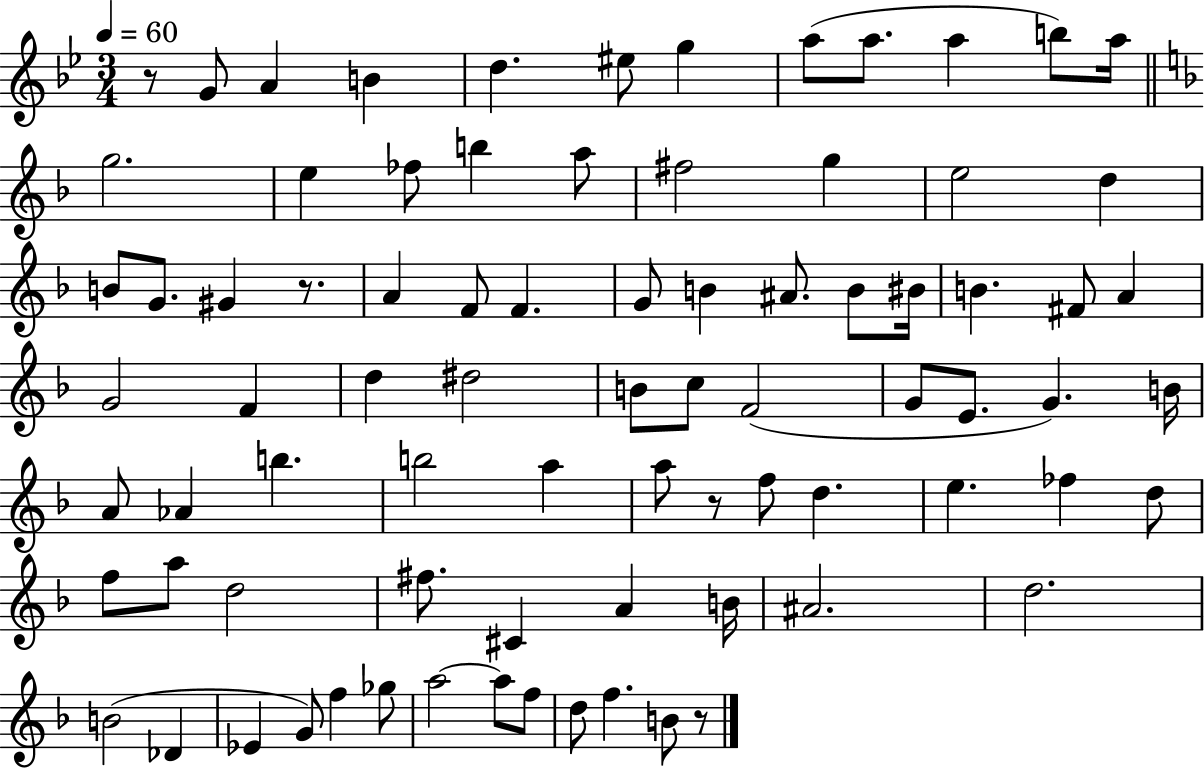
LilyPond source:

{
  \clef treble
  \numericTimeSignature
  \time 3/4
  \key bes \major
  \tempo 4 = 60
  r8 g'8 a'4 b'4 | d''4. eis''8 g''4 | a''8( a''8. a''4 b''8) a''16 | \bar "||" \break \key f \major g''2. | e''4 fes''8 b''4 a''8 | fis''2 g''4 | e''2 d''4 | \break b'8 g'8. gis'4 r8. | a'4 f'8 f'4. | g'8 b'4 ais'8. b'8 bis'16 | b'4. fis'8 a'4 | \break g'2 f'4 | d''4 dis''2 | b'8 c''8 f'2( | g'8 e'8. g'4.) b'16 | \break a'8 aes'4 b''4. | b''2 a''4 | a''8 r8 f''8 d''4. | e''4. fes''4 d''8 | \break f''8 a''8 d''2 | fis''8. cis'4 a'4 b'16 | ais'2. | d''2. | \break b'2( des'4 | ees'4 g'8) f''4 ges''8 | a''2~ a''8 f''8 | d''8 f''4. b'8 r8 | \break \bar "|."
}